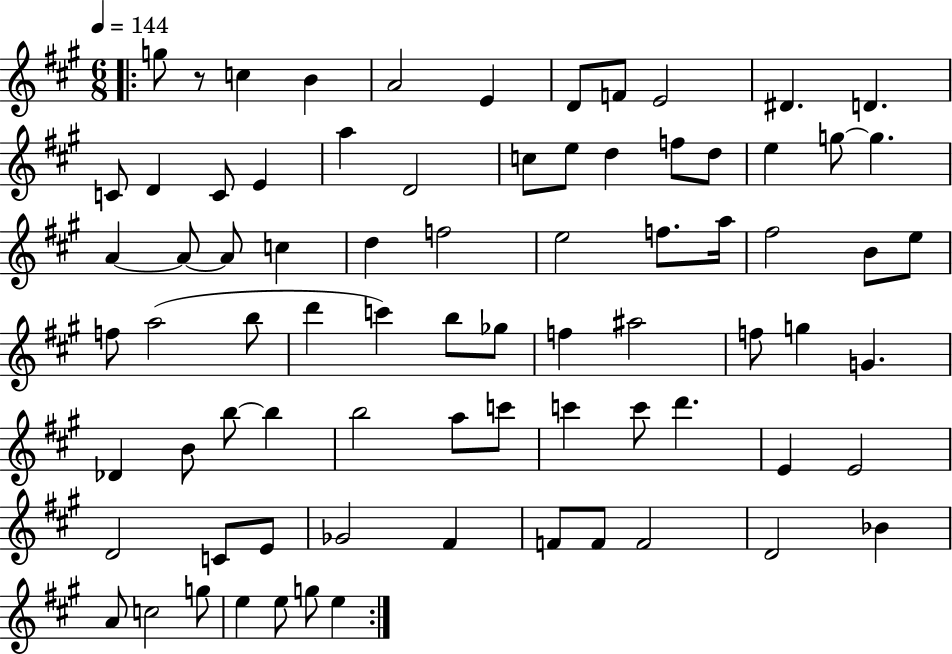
G5/e R/e C5/q B4/q A4/h E4/q D4/e F4/e E4/h D#4/q. D4/q. C4/e D4/q C4/e E4/q A5/q D4/h C5/e E5/e D5/q F5/e D5/e E5/q G5/e G5/q. A4/q A4/e A4/e C5/q D5/q F5/h E5/h F5/e. A5/s F#5/h B4/e E5/e F5/e A5/h B5/e D6/q C6/q B5/e Gb5/e F5/q A#5/h F5/e G5/q G4/q. Db4/q B4/e B5/e B5/q B5/h A5/e C6/e C6/q C6/e D6/q. E4/q E4/h D4/h C4/e E4/e Gb4/h F#4/q F4/e F4/e F4/h D4/h Bb4/q A4/e C5/h G5/e E5/q E5/e G5/e E5/q